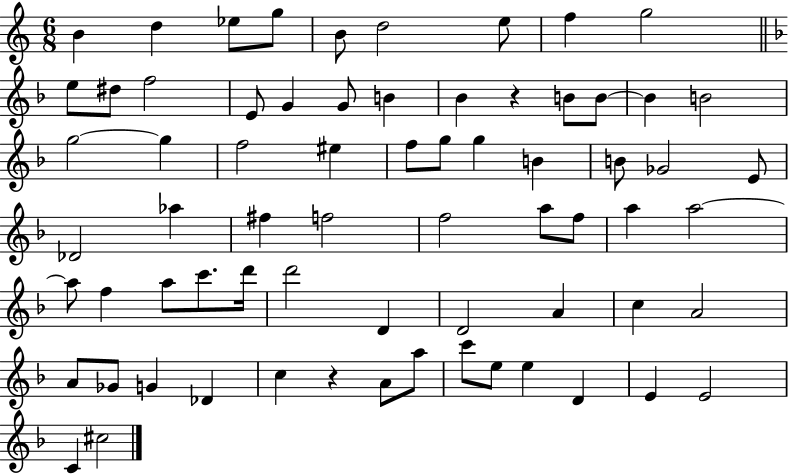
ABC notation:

X:1
T:
M:6/8
L:1/8
K:C
B2 d2 _e g | B d4 e | f2 g4 ||
K:Dm
e ^d f4 | E G2 G =B2 | B2 z2 =B =B- | =B2 =B4 |
g4- g2 | f4 ^e2 | f g g2 =B2 | =B _G4 E |
_D4 _a2 | ^f2 =f4 | f4 a f | a2 a4- |
a f2 a c'3/2 d'/2 | d'4 D2 | D4 A2 | c2 A4 |
A _G =G2 _D2 | c2 z2 A a | c' e e2 D2 | E2 E4 |
C2 ^c4 |]